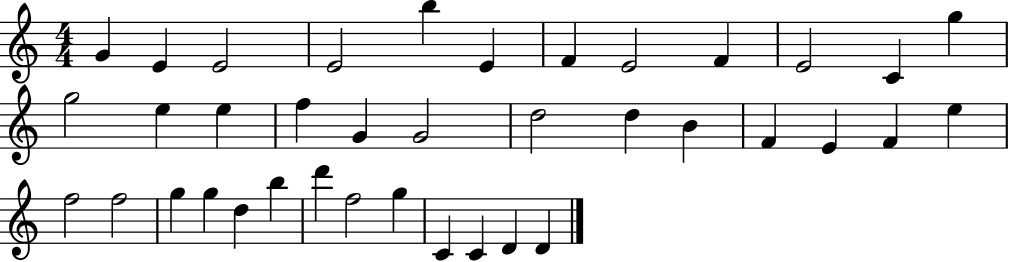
G4/q E4/q E4/h E4/h B5/q E4/q F4/q E4/h F4/q E4/h C4/q G5/q G5/h E5/q E5/q F5/q G4/q G4/h D5/h D5/q B4/q F4/q E4/q F4/q E5/q F5/h F5/h G5/q G5/q D5/q B5/q D6/q F5/h G5/q C4/q C4/q D4/q D4/q